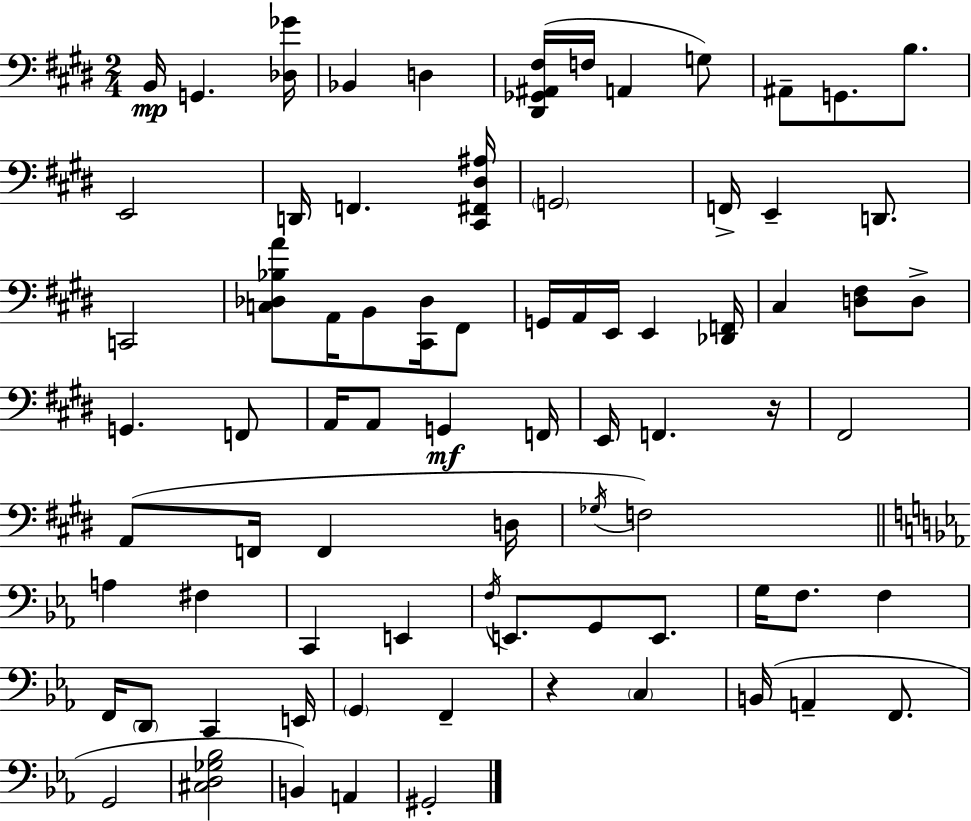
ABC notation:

X:1
T:
M:2/4
L:1/8
K:E clef=bass
!mp!B,,/2 =G,,3 [_D,_G]/2 | _B,,2 =D,2 | ([D,,_G,,^A,,F,]/2 =F,/2 =A,,2 =G,) | !tenuto!^A,, =G,,3/2 B,3/2 |
E,,4 | =D,,/2 =F,,3 [C,,^F,,^D,^A,]/2 | =G,,4 | !accent!=F,,/2 !tenuto!E,,2 =D,,3/2 |
=C,,4 | [=C,_D,_B,A] A,,/2 =B,, [^C,,_D,]/2 F,, | =G,,/2 A,,/2 E,,/2 E,,2 [_D,,=F,,]/2 | C,2 [=D,F,] !accent!=D, |
=G,,3 =F,, | A,,/2 A,, !mf!=G,,2 =F,,/2 | E,,/2 =F,,3 z/2 | F,,4 |
(A,, =F,,/2 =F,,2 =D,/2 | {/_G,/2} =F,4) ||
K:Eb clef=bass
=A,2 ^F,2 | C,,2 =E,,2 | {/F,/2} =E,,3/2 G,, =E,,3/2 | G,/2 F,3/2 F,2 |
F,,/2 D,, C,,2 =E,,/2 | G,,2 !tenuto!F,,2 | z2 C,2 | (=B,,/2 !tenuto!=A,,2 F,,3/2 |
G,,4 | [^C,D,_G,B,]4 | =B,,2) =A,,2 | .^G,,4 |]